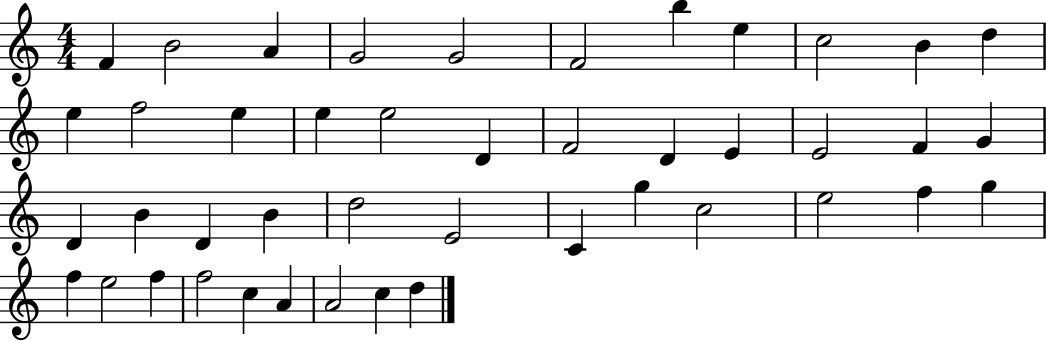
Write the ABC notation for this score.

X:1
T:
M:4/4
L:1/8
K:C
F2 B4 A2 | G4 G4 | F4 b2 e2 | c4 B2 d2 |
e2 f4 e2 | e2 e4 D2 | F4 D2 E2 | E4 F2 G2 |
D2 B2 D2 B2 | d4 E4 | C2 g2 c4 | e4 f2 g2 |
f2 e4 f2 | f4 c2 A2 | A4 c2 d2 |]